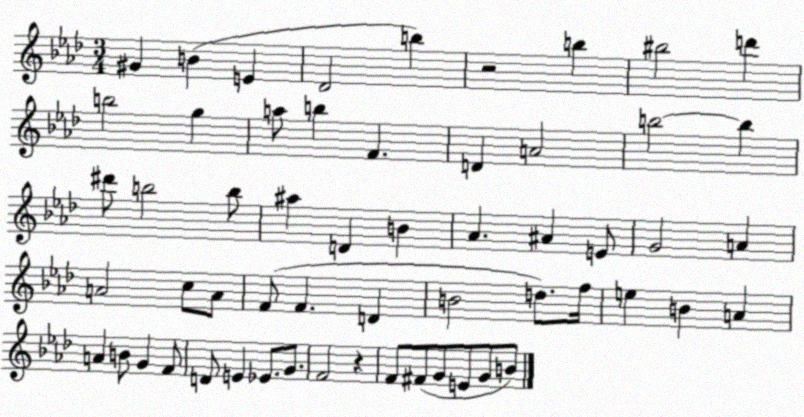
X:1
T:
M:3/4
L:1/8
K:Ab
^G2 (=B2 =E2 | D4 =b2) | z4 =b2 | ^b4 =d'2 |
=b4 g2 | =a =b2 F3 | =D2 =A4 | =b4- =b2 |
^d' =b4 =b | ^a2 =D2 =B2 | A3 ^A2 =E | G4 =A2 |
=A4 c =A | (F F3 =D2 | =B4 =d3/2) f/2 | =e2 =B2 =A2 |
=A2 =B G2 F | =D =E2 _E3/2 G3/2 | F4 z2 | F (^F G =E G =B) |]